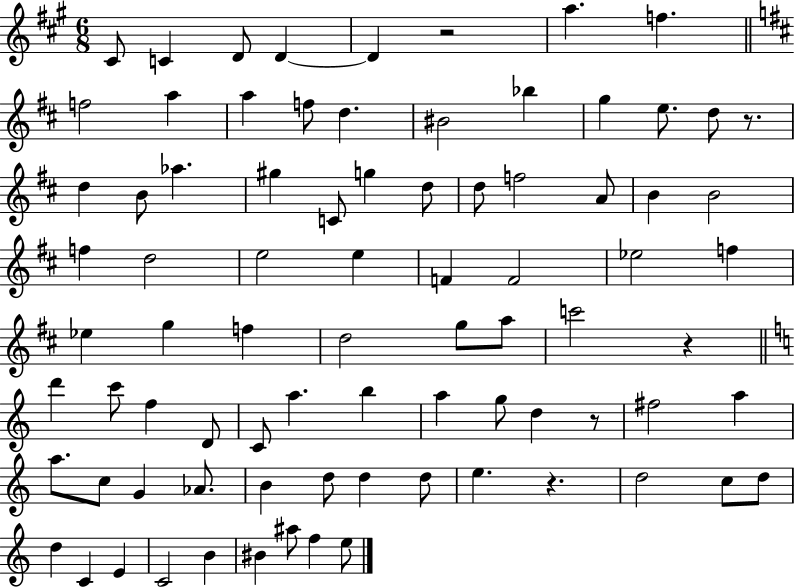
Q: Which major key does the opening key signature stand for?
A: A major